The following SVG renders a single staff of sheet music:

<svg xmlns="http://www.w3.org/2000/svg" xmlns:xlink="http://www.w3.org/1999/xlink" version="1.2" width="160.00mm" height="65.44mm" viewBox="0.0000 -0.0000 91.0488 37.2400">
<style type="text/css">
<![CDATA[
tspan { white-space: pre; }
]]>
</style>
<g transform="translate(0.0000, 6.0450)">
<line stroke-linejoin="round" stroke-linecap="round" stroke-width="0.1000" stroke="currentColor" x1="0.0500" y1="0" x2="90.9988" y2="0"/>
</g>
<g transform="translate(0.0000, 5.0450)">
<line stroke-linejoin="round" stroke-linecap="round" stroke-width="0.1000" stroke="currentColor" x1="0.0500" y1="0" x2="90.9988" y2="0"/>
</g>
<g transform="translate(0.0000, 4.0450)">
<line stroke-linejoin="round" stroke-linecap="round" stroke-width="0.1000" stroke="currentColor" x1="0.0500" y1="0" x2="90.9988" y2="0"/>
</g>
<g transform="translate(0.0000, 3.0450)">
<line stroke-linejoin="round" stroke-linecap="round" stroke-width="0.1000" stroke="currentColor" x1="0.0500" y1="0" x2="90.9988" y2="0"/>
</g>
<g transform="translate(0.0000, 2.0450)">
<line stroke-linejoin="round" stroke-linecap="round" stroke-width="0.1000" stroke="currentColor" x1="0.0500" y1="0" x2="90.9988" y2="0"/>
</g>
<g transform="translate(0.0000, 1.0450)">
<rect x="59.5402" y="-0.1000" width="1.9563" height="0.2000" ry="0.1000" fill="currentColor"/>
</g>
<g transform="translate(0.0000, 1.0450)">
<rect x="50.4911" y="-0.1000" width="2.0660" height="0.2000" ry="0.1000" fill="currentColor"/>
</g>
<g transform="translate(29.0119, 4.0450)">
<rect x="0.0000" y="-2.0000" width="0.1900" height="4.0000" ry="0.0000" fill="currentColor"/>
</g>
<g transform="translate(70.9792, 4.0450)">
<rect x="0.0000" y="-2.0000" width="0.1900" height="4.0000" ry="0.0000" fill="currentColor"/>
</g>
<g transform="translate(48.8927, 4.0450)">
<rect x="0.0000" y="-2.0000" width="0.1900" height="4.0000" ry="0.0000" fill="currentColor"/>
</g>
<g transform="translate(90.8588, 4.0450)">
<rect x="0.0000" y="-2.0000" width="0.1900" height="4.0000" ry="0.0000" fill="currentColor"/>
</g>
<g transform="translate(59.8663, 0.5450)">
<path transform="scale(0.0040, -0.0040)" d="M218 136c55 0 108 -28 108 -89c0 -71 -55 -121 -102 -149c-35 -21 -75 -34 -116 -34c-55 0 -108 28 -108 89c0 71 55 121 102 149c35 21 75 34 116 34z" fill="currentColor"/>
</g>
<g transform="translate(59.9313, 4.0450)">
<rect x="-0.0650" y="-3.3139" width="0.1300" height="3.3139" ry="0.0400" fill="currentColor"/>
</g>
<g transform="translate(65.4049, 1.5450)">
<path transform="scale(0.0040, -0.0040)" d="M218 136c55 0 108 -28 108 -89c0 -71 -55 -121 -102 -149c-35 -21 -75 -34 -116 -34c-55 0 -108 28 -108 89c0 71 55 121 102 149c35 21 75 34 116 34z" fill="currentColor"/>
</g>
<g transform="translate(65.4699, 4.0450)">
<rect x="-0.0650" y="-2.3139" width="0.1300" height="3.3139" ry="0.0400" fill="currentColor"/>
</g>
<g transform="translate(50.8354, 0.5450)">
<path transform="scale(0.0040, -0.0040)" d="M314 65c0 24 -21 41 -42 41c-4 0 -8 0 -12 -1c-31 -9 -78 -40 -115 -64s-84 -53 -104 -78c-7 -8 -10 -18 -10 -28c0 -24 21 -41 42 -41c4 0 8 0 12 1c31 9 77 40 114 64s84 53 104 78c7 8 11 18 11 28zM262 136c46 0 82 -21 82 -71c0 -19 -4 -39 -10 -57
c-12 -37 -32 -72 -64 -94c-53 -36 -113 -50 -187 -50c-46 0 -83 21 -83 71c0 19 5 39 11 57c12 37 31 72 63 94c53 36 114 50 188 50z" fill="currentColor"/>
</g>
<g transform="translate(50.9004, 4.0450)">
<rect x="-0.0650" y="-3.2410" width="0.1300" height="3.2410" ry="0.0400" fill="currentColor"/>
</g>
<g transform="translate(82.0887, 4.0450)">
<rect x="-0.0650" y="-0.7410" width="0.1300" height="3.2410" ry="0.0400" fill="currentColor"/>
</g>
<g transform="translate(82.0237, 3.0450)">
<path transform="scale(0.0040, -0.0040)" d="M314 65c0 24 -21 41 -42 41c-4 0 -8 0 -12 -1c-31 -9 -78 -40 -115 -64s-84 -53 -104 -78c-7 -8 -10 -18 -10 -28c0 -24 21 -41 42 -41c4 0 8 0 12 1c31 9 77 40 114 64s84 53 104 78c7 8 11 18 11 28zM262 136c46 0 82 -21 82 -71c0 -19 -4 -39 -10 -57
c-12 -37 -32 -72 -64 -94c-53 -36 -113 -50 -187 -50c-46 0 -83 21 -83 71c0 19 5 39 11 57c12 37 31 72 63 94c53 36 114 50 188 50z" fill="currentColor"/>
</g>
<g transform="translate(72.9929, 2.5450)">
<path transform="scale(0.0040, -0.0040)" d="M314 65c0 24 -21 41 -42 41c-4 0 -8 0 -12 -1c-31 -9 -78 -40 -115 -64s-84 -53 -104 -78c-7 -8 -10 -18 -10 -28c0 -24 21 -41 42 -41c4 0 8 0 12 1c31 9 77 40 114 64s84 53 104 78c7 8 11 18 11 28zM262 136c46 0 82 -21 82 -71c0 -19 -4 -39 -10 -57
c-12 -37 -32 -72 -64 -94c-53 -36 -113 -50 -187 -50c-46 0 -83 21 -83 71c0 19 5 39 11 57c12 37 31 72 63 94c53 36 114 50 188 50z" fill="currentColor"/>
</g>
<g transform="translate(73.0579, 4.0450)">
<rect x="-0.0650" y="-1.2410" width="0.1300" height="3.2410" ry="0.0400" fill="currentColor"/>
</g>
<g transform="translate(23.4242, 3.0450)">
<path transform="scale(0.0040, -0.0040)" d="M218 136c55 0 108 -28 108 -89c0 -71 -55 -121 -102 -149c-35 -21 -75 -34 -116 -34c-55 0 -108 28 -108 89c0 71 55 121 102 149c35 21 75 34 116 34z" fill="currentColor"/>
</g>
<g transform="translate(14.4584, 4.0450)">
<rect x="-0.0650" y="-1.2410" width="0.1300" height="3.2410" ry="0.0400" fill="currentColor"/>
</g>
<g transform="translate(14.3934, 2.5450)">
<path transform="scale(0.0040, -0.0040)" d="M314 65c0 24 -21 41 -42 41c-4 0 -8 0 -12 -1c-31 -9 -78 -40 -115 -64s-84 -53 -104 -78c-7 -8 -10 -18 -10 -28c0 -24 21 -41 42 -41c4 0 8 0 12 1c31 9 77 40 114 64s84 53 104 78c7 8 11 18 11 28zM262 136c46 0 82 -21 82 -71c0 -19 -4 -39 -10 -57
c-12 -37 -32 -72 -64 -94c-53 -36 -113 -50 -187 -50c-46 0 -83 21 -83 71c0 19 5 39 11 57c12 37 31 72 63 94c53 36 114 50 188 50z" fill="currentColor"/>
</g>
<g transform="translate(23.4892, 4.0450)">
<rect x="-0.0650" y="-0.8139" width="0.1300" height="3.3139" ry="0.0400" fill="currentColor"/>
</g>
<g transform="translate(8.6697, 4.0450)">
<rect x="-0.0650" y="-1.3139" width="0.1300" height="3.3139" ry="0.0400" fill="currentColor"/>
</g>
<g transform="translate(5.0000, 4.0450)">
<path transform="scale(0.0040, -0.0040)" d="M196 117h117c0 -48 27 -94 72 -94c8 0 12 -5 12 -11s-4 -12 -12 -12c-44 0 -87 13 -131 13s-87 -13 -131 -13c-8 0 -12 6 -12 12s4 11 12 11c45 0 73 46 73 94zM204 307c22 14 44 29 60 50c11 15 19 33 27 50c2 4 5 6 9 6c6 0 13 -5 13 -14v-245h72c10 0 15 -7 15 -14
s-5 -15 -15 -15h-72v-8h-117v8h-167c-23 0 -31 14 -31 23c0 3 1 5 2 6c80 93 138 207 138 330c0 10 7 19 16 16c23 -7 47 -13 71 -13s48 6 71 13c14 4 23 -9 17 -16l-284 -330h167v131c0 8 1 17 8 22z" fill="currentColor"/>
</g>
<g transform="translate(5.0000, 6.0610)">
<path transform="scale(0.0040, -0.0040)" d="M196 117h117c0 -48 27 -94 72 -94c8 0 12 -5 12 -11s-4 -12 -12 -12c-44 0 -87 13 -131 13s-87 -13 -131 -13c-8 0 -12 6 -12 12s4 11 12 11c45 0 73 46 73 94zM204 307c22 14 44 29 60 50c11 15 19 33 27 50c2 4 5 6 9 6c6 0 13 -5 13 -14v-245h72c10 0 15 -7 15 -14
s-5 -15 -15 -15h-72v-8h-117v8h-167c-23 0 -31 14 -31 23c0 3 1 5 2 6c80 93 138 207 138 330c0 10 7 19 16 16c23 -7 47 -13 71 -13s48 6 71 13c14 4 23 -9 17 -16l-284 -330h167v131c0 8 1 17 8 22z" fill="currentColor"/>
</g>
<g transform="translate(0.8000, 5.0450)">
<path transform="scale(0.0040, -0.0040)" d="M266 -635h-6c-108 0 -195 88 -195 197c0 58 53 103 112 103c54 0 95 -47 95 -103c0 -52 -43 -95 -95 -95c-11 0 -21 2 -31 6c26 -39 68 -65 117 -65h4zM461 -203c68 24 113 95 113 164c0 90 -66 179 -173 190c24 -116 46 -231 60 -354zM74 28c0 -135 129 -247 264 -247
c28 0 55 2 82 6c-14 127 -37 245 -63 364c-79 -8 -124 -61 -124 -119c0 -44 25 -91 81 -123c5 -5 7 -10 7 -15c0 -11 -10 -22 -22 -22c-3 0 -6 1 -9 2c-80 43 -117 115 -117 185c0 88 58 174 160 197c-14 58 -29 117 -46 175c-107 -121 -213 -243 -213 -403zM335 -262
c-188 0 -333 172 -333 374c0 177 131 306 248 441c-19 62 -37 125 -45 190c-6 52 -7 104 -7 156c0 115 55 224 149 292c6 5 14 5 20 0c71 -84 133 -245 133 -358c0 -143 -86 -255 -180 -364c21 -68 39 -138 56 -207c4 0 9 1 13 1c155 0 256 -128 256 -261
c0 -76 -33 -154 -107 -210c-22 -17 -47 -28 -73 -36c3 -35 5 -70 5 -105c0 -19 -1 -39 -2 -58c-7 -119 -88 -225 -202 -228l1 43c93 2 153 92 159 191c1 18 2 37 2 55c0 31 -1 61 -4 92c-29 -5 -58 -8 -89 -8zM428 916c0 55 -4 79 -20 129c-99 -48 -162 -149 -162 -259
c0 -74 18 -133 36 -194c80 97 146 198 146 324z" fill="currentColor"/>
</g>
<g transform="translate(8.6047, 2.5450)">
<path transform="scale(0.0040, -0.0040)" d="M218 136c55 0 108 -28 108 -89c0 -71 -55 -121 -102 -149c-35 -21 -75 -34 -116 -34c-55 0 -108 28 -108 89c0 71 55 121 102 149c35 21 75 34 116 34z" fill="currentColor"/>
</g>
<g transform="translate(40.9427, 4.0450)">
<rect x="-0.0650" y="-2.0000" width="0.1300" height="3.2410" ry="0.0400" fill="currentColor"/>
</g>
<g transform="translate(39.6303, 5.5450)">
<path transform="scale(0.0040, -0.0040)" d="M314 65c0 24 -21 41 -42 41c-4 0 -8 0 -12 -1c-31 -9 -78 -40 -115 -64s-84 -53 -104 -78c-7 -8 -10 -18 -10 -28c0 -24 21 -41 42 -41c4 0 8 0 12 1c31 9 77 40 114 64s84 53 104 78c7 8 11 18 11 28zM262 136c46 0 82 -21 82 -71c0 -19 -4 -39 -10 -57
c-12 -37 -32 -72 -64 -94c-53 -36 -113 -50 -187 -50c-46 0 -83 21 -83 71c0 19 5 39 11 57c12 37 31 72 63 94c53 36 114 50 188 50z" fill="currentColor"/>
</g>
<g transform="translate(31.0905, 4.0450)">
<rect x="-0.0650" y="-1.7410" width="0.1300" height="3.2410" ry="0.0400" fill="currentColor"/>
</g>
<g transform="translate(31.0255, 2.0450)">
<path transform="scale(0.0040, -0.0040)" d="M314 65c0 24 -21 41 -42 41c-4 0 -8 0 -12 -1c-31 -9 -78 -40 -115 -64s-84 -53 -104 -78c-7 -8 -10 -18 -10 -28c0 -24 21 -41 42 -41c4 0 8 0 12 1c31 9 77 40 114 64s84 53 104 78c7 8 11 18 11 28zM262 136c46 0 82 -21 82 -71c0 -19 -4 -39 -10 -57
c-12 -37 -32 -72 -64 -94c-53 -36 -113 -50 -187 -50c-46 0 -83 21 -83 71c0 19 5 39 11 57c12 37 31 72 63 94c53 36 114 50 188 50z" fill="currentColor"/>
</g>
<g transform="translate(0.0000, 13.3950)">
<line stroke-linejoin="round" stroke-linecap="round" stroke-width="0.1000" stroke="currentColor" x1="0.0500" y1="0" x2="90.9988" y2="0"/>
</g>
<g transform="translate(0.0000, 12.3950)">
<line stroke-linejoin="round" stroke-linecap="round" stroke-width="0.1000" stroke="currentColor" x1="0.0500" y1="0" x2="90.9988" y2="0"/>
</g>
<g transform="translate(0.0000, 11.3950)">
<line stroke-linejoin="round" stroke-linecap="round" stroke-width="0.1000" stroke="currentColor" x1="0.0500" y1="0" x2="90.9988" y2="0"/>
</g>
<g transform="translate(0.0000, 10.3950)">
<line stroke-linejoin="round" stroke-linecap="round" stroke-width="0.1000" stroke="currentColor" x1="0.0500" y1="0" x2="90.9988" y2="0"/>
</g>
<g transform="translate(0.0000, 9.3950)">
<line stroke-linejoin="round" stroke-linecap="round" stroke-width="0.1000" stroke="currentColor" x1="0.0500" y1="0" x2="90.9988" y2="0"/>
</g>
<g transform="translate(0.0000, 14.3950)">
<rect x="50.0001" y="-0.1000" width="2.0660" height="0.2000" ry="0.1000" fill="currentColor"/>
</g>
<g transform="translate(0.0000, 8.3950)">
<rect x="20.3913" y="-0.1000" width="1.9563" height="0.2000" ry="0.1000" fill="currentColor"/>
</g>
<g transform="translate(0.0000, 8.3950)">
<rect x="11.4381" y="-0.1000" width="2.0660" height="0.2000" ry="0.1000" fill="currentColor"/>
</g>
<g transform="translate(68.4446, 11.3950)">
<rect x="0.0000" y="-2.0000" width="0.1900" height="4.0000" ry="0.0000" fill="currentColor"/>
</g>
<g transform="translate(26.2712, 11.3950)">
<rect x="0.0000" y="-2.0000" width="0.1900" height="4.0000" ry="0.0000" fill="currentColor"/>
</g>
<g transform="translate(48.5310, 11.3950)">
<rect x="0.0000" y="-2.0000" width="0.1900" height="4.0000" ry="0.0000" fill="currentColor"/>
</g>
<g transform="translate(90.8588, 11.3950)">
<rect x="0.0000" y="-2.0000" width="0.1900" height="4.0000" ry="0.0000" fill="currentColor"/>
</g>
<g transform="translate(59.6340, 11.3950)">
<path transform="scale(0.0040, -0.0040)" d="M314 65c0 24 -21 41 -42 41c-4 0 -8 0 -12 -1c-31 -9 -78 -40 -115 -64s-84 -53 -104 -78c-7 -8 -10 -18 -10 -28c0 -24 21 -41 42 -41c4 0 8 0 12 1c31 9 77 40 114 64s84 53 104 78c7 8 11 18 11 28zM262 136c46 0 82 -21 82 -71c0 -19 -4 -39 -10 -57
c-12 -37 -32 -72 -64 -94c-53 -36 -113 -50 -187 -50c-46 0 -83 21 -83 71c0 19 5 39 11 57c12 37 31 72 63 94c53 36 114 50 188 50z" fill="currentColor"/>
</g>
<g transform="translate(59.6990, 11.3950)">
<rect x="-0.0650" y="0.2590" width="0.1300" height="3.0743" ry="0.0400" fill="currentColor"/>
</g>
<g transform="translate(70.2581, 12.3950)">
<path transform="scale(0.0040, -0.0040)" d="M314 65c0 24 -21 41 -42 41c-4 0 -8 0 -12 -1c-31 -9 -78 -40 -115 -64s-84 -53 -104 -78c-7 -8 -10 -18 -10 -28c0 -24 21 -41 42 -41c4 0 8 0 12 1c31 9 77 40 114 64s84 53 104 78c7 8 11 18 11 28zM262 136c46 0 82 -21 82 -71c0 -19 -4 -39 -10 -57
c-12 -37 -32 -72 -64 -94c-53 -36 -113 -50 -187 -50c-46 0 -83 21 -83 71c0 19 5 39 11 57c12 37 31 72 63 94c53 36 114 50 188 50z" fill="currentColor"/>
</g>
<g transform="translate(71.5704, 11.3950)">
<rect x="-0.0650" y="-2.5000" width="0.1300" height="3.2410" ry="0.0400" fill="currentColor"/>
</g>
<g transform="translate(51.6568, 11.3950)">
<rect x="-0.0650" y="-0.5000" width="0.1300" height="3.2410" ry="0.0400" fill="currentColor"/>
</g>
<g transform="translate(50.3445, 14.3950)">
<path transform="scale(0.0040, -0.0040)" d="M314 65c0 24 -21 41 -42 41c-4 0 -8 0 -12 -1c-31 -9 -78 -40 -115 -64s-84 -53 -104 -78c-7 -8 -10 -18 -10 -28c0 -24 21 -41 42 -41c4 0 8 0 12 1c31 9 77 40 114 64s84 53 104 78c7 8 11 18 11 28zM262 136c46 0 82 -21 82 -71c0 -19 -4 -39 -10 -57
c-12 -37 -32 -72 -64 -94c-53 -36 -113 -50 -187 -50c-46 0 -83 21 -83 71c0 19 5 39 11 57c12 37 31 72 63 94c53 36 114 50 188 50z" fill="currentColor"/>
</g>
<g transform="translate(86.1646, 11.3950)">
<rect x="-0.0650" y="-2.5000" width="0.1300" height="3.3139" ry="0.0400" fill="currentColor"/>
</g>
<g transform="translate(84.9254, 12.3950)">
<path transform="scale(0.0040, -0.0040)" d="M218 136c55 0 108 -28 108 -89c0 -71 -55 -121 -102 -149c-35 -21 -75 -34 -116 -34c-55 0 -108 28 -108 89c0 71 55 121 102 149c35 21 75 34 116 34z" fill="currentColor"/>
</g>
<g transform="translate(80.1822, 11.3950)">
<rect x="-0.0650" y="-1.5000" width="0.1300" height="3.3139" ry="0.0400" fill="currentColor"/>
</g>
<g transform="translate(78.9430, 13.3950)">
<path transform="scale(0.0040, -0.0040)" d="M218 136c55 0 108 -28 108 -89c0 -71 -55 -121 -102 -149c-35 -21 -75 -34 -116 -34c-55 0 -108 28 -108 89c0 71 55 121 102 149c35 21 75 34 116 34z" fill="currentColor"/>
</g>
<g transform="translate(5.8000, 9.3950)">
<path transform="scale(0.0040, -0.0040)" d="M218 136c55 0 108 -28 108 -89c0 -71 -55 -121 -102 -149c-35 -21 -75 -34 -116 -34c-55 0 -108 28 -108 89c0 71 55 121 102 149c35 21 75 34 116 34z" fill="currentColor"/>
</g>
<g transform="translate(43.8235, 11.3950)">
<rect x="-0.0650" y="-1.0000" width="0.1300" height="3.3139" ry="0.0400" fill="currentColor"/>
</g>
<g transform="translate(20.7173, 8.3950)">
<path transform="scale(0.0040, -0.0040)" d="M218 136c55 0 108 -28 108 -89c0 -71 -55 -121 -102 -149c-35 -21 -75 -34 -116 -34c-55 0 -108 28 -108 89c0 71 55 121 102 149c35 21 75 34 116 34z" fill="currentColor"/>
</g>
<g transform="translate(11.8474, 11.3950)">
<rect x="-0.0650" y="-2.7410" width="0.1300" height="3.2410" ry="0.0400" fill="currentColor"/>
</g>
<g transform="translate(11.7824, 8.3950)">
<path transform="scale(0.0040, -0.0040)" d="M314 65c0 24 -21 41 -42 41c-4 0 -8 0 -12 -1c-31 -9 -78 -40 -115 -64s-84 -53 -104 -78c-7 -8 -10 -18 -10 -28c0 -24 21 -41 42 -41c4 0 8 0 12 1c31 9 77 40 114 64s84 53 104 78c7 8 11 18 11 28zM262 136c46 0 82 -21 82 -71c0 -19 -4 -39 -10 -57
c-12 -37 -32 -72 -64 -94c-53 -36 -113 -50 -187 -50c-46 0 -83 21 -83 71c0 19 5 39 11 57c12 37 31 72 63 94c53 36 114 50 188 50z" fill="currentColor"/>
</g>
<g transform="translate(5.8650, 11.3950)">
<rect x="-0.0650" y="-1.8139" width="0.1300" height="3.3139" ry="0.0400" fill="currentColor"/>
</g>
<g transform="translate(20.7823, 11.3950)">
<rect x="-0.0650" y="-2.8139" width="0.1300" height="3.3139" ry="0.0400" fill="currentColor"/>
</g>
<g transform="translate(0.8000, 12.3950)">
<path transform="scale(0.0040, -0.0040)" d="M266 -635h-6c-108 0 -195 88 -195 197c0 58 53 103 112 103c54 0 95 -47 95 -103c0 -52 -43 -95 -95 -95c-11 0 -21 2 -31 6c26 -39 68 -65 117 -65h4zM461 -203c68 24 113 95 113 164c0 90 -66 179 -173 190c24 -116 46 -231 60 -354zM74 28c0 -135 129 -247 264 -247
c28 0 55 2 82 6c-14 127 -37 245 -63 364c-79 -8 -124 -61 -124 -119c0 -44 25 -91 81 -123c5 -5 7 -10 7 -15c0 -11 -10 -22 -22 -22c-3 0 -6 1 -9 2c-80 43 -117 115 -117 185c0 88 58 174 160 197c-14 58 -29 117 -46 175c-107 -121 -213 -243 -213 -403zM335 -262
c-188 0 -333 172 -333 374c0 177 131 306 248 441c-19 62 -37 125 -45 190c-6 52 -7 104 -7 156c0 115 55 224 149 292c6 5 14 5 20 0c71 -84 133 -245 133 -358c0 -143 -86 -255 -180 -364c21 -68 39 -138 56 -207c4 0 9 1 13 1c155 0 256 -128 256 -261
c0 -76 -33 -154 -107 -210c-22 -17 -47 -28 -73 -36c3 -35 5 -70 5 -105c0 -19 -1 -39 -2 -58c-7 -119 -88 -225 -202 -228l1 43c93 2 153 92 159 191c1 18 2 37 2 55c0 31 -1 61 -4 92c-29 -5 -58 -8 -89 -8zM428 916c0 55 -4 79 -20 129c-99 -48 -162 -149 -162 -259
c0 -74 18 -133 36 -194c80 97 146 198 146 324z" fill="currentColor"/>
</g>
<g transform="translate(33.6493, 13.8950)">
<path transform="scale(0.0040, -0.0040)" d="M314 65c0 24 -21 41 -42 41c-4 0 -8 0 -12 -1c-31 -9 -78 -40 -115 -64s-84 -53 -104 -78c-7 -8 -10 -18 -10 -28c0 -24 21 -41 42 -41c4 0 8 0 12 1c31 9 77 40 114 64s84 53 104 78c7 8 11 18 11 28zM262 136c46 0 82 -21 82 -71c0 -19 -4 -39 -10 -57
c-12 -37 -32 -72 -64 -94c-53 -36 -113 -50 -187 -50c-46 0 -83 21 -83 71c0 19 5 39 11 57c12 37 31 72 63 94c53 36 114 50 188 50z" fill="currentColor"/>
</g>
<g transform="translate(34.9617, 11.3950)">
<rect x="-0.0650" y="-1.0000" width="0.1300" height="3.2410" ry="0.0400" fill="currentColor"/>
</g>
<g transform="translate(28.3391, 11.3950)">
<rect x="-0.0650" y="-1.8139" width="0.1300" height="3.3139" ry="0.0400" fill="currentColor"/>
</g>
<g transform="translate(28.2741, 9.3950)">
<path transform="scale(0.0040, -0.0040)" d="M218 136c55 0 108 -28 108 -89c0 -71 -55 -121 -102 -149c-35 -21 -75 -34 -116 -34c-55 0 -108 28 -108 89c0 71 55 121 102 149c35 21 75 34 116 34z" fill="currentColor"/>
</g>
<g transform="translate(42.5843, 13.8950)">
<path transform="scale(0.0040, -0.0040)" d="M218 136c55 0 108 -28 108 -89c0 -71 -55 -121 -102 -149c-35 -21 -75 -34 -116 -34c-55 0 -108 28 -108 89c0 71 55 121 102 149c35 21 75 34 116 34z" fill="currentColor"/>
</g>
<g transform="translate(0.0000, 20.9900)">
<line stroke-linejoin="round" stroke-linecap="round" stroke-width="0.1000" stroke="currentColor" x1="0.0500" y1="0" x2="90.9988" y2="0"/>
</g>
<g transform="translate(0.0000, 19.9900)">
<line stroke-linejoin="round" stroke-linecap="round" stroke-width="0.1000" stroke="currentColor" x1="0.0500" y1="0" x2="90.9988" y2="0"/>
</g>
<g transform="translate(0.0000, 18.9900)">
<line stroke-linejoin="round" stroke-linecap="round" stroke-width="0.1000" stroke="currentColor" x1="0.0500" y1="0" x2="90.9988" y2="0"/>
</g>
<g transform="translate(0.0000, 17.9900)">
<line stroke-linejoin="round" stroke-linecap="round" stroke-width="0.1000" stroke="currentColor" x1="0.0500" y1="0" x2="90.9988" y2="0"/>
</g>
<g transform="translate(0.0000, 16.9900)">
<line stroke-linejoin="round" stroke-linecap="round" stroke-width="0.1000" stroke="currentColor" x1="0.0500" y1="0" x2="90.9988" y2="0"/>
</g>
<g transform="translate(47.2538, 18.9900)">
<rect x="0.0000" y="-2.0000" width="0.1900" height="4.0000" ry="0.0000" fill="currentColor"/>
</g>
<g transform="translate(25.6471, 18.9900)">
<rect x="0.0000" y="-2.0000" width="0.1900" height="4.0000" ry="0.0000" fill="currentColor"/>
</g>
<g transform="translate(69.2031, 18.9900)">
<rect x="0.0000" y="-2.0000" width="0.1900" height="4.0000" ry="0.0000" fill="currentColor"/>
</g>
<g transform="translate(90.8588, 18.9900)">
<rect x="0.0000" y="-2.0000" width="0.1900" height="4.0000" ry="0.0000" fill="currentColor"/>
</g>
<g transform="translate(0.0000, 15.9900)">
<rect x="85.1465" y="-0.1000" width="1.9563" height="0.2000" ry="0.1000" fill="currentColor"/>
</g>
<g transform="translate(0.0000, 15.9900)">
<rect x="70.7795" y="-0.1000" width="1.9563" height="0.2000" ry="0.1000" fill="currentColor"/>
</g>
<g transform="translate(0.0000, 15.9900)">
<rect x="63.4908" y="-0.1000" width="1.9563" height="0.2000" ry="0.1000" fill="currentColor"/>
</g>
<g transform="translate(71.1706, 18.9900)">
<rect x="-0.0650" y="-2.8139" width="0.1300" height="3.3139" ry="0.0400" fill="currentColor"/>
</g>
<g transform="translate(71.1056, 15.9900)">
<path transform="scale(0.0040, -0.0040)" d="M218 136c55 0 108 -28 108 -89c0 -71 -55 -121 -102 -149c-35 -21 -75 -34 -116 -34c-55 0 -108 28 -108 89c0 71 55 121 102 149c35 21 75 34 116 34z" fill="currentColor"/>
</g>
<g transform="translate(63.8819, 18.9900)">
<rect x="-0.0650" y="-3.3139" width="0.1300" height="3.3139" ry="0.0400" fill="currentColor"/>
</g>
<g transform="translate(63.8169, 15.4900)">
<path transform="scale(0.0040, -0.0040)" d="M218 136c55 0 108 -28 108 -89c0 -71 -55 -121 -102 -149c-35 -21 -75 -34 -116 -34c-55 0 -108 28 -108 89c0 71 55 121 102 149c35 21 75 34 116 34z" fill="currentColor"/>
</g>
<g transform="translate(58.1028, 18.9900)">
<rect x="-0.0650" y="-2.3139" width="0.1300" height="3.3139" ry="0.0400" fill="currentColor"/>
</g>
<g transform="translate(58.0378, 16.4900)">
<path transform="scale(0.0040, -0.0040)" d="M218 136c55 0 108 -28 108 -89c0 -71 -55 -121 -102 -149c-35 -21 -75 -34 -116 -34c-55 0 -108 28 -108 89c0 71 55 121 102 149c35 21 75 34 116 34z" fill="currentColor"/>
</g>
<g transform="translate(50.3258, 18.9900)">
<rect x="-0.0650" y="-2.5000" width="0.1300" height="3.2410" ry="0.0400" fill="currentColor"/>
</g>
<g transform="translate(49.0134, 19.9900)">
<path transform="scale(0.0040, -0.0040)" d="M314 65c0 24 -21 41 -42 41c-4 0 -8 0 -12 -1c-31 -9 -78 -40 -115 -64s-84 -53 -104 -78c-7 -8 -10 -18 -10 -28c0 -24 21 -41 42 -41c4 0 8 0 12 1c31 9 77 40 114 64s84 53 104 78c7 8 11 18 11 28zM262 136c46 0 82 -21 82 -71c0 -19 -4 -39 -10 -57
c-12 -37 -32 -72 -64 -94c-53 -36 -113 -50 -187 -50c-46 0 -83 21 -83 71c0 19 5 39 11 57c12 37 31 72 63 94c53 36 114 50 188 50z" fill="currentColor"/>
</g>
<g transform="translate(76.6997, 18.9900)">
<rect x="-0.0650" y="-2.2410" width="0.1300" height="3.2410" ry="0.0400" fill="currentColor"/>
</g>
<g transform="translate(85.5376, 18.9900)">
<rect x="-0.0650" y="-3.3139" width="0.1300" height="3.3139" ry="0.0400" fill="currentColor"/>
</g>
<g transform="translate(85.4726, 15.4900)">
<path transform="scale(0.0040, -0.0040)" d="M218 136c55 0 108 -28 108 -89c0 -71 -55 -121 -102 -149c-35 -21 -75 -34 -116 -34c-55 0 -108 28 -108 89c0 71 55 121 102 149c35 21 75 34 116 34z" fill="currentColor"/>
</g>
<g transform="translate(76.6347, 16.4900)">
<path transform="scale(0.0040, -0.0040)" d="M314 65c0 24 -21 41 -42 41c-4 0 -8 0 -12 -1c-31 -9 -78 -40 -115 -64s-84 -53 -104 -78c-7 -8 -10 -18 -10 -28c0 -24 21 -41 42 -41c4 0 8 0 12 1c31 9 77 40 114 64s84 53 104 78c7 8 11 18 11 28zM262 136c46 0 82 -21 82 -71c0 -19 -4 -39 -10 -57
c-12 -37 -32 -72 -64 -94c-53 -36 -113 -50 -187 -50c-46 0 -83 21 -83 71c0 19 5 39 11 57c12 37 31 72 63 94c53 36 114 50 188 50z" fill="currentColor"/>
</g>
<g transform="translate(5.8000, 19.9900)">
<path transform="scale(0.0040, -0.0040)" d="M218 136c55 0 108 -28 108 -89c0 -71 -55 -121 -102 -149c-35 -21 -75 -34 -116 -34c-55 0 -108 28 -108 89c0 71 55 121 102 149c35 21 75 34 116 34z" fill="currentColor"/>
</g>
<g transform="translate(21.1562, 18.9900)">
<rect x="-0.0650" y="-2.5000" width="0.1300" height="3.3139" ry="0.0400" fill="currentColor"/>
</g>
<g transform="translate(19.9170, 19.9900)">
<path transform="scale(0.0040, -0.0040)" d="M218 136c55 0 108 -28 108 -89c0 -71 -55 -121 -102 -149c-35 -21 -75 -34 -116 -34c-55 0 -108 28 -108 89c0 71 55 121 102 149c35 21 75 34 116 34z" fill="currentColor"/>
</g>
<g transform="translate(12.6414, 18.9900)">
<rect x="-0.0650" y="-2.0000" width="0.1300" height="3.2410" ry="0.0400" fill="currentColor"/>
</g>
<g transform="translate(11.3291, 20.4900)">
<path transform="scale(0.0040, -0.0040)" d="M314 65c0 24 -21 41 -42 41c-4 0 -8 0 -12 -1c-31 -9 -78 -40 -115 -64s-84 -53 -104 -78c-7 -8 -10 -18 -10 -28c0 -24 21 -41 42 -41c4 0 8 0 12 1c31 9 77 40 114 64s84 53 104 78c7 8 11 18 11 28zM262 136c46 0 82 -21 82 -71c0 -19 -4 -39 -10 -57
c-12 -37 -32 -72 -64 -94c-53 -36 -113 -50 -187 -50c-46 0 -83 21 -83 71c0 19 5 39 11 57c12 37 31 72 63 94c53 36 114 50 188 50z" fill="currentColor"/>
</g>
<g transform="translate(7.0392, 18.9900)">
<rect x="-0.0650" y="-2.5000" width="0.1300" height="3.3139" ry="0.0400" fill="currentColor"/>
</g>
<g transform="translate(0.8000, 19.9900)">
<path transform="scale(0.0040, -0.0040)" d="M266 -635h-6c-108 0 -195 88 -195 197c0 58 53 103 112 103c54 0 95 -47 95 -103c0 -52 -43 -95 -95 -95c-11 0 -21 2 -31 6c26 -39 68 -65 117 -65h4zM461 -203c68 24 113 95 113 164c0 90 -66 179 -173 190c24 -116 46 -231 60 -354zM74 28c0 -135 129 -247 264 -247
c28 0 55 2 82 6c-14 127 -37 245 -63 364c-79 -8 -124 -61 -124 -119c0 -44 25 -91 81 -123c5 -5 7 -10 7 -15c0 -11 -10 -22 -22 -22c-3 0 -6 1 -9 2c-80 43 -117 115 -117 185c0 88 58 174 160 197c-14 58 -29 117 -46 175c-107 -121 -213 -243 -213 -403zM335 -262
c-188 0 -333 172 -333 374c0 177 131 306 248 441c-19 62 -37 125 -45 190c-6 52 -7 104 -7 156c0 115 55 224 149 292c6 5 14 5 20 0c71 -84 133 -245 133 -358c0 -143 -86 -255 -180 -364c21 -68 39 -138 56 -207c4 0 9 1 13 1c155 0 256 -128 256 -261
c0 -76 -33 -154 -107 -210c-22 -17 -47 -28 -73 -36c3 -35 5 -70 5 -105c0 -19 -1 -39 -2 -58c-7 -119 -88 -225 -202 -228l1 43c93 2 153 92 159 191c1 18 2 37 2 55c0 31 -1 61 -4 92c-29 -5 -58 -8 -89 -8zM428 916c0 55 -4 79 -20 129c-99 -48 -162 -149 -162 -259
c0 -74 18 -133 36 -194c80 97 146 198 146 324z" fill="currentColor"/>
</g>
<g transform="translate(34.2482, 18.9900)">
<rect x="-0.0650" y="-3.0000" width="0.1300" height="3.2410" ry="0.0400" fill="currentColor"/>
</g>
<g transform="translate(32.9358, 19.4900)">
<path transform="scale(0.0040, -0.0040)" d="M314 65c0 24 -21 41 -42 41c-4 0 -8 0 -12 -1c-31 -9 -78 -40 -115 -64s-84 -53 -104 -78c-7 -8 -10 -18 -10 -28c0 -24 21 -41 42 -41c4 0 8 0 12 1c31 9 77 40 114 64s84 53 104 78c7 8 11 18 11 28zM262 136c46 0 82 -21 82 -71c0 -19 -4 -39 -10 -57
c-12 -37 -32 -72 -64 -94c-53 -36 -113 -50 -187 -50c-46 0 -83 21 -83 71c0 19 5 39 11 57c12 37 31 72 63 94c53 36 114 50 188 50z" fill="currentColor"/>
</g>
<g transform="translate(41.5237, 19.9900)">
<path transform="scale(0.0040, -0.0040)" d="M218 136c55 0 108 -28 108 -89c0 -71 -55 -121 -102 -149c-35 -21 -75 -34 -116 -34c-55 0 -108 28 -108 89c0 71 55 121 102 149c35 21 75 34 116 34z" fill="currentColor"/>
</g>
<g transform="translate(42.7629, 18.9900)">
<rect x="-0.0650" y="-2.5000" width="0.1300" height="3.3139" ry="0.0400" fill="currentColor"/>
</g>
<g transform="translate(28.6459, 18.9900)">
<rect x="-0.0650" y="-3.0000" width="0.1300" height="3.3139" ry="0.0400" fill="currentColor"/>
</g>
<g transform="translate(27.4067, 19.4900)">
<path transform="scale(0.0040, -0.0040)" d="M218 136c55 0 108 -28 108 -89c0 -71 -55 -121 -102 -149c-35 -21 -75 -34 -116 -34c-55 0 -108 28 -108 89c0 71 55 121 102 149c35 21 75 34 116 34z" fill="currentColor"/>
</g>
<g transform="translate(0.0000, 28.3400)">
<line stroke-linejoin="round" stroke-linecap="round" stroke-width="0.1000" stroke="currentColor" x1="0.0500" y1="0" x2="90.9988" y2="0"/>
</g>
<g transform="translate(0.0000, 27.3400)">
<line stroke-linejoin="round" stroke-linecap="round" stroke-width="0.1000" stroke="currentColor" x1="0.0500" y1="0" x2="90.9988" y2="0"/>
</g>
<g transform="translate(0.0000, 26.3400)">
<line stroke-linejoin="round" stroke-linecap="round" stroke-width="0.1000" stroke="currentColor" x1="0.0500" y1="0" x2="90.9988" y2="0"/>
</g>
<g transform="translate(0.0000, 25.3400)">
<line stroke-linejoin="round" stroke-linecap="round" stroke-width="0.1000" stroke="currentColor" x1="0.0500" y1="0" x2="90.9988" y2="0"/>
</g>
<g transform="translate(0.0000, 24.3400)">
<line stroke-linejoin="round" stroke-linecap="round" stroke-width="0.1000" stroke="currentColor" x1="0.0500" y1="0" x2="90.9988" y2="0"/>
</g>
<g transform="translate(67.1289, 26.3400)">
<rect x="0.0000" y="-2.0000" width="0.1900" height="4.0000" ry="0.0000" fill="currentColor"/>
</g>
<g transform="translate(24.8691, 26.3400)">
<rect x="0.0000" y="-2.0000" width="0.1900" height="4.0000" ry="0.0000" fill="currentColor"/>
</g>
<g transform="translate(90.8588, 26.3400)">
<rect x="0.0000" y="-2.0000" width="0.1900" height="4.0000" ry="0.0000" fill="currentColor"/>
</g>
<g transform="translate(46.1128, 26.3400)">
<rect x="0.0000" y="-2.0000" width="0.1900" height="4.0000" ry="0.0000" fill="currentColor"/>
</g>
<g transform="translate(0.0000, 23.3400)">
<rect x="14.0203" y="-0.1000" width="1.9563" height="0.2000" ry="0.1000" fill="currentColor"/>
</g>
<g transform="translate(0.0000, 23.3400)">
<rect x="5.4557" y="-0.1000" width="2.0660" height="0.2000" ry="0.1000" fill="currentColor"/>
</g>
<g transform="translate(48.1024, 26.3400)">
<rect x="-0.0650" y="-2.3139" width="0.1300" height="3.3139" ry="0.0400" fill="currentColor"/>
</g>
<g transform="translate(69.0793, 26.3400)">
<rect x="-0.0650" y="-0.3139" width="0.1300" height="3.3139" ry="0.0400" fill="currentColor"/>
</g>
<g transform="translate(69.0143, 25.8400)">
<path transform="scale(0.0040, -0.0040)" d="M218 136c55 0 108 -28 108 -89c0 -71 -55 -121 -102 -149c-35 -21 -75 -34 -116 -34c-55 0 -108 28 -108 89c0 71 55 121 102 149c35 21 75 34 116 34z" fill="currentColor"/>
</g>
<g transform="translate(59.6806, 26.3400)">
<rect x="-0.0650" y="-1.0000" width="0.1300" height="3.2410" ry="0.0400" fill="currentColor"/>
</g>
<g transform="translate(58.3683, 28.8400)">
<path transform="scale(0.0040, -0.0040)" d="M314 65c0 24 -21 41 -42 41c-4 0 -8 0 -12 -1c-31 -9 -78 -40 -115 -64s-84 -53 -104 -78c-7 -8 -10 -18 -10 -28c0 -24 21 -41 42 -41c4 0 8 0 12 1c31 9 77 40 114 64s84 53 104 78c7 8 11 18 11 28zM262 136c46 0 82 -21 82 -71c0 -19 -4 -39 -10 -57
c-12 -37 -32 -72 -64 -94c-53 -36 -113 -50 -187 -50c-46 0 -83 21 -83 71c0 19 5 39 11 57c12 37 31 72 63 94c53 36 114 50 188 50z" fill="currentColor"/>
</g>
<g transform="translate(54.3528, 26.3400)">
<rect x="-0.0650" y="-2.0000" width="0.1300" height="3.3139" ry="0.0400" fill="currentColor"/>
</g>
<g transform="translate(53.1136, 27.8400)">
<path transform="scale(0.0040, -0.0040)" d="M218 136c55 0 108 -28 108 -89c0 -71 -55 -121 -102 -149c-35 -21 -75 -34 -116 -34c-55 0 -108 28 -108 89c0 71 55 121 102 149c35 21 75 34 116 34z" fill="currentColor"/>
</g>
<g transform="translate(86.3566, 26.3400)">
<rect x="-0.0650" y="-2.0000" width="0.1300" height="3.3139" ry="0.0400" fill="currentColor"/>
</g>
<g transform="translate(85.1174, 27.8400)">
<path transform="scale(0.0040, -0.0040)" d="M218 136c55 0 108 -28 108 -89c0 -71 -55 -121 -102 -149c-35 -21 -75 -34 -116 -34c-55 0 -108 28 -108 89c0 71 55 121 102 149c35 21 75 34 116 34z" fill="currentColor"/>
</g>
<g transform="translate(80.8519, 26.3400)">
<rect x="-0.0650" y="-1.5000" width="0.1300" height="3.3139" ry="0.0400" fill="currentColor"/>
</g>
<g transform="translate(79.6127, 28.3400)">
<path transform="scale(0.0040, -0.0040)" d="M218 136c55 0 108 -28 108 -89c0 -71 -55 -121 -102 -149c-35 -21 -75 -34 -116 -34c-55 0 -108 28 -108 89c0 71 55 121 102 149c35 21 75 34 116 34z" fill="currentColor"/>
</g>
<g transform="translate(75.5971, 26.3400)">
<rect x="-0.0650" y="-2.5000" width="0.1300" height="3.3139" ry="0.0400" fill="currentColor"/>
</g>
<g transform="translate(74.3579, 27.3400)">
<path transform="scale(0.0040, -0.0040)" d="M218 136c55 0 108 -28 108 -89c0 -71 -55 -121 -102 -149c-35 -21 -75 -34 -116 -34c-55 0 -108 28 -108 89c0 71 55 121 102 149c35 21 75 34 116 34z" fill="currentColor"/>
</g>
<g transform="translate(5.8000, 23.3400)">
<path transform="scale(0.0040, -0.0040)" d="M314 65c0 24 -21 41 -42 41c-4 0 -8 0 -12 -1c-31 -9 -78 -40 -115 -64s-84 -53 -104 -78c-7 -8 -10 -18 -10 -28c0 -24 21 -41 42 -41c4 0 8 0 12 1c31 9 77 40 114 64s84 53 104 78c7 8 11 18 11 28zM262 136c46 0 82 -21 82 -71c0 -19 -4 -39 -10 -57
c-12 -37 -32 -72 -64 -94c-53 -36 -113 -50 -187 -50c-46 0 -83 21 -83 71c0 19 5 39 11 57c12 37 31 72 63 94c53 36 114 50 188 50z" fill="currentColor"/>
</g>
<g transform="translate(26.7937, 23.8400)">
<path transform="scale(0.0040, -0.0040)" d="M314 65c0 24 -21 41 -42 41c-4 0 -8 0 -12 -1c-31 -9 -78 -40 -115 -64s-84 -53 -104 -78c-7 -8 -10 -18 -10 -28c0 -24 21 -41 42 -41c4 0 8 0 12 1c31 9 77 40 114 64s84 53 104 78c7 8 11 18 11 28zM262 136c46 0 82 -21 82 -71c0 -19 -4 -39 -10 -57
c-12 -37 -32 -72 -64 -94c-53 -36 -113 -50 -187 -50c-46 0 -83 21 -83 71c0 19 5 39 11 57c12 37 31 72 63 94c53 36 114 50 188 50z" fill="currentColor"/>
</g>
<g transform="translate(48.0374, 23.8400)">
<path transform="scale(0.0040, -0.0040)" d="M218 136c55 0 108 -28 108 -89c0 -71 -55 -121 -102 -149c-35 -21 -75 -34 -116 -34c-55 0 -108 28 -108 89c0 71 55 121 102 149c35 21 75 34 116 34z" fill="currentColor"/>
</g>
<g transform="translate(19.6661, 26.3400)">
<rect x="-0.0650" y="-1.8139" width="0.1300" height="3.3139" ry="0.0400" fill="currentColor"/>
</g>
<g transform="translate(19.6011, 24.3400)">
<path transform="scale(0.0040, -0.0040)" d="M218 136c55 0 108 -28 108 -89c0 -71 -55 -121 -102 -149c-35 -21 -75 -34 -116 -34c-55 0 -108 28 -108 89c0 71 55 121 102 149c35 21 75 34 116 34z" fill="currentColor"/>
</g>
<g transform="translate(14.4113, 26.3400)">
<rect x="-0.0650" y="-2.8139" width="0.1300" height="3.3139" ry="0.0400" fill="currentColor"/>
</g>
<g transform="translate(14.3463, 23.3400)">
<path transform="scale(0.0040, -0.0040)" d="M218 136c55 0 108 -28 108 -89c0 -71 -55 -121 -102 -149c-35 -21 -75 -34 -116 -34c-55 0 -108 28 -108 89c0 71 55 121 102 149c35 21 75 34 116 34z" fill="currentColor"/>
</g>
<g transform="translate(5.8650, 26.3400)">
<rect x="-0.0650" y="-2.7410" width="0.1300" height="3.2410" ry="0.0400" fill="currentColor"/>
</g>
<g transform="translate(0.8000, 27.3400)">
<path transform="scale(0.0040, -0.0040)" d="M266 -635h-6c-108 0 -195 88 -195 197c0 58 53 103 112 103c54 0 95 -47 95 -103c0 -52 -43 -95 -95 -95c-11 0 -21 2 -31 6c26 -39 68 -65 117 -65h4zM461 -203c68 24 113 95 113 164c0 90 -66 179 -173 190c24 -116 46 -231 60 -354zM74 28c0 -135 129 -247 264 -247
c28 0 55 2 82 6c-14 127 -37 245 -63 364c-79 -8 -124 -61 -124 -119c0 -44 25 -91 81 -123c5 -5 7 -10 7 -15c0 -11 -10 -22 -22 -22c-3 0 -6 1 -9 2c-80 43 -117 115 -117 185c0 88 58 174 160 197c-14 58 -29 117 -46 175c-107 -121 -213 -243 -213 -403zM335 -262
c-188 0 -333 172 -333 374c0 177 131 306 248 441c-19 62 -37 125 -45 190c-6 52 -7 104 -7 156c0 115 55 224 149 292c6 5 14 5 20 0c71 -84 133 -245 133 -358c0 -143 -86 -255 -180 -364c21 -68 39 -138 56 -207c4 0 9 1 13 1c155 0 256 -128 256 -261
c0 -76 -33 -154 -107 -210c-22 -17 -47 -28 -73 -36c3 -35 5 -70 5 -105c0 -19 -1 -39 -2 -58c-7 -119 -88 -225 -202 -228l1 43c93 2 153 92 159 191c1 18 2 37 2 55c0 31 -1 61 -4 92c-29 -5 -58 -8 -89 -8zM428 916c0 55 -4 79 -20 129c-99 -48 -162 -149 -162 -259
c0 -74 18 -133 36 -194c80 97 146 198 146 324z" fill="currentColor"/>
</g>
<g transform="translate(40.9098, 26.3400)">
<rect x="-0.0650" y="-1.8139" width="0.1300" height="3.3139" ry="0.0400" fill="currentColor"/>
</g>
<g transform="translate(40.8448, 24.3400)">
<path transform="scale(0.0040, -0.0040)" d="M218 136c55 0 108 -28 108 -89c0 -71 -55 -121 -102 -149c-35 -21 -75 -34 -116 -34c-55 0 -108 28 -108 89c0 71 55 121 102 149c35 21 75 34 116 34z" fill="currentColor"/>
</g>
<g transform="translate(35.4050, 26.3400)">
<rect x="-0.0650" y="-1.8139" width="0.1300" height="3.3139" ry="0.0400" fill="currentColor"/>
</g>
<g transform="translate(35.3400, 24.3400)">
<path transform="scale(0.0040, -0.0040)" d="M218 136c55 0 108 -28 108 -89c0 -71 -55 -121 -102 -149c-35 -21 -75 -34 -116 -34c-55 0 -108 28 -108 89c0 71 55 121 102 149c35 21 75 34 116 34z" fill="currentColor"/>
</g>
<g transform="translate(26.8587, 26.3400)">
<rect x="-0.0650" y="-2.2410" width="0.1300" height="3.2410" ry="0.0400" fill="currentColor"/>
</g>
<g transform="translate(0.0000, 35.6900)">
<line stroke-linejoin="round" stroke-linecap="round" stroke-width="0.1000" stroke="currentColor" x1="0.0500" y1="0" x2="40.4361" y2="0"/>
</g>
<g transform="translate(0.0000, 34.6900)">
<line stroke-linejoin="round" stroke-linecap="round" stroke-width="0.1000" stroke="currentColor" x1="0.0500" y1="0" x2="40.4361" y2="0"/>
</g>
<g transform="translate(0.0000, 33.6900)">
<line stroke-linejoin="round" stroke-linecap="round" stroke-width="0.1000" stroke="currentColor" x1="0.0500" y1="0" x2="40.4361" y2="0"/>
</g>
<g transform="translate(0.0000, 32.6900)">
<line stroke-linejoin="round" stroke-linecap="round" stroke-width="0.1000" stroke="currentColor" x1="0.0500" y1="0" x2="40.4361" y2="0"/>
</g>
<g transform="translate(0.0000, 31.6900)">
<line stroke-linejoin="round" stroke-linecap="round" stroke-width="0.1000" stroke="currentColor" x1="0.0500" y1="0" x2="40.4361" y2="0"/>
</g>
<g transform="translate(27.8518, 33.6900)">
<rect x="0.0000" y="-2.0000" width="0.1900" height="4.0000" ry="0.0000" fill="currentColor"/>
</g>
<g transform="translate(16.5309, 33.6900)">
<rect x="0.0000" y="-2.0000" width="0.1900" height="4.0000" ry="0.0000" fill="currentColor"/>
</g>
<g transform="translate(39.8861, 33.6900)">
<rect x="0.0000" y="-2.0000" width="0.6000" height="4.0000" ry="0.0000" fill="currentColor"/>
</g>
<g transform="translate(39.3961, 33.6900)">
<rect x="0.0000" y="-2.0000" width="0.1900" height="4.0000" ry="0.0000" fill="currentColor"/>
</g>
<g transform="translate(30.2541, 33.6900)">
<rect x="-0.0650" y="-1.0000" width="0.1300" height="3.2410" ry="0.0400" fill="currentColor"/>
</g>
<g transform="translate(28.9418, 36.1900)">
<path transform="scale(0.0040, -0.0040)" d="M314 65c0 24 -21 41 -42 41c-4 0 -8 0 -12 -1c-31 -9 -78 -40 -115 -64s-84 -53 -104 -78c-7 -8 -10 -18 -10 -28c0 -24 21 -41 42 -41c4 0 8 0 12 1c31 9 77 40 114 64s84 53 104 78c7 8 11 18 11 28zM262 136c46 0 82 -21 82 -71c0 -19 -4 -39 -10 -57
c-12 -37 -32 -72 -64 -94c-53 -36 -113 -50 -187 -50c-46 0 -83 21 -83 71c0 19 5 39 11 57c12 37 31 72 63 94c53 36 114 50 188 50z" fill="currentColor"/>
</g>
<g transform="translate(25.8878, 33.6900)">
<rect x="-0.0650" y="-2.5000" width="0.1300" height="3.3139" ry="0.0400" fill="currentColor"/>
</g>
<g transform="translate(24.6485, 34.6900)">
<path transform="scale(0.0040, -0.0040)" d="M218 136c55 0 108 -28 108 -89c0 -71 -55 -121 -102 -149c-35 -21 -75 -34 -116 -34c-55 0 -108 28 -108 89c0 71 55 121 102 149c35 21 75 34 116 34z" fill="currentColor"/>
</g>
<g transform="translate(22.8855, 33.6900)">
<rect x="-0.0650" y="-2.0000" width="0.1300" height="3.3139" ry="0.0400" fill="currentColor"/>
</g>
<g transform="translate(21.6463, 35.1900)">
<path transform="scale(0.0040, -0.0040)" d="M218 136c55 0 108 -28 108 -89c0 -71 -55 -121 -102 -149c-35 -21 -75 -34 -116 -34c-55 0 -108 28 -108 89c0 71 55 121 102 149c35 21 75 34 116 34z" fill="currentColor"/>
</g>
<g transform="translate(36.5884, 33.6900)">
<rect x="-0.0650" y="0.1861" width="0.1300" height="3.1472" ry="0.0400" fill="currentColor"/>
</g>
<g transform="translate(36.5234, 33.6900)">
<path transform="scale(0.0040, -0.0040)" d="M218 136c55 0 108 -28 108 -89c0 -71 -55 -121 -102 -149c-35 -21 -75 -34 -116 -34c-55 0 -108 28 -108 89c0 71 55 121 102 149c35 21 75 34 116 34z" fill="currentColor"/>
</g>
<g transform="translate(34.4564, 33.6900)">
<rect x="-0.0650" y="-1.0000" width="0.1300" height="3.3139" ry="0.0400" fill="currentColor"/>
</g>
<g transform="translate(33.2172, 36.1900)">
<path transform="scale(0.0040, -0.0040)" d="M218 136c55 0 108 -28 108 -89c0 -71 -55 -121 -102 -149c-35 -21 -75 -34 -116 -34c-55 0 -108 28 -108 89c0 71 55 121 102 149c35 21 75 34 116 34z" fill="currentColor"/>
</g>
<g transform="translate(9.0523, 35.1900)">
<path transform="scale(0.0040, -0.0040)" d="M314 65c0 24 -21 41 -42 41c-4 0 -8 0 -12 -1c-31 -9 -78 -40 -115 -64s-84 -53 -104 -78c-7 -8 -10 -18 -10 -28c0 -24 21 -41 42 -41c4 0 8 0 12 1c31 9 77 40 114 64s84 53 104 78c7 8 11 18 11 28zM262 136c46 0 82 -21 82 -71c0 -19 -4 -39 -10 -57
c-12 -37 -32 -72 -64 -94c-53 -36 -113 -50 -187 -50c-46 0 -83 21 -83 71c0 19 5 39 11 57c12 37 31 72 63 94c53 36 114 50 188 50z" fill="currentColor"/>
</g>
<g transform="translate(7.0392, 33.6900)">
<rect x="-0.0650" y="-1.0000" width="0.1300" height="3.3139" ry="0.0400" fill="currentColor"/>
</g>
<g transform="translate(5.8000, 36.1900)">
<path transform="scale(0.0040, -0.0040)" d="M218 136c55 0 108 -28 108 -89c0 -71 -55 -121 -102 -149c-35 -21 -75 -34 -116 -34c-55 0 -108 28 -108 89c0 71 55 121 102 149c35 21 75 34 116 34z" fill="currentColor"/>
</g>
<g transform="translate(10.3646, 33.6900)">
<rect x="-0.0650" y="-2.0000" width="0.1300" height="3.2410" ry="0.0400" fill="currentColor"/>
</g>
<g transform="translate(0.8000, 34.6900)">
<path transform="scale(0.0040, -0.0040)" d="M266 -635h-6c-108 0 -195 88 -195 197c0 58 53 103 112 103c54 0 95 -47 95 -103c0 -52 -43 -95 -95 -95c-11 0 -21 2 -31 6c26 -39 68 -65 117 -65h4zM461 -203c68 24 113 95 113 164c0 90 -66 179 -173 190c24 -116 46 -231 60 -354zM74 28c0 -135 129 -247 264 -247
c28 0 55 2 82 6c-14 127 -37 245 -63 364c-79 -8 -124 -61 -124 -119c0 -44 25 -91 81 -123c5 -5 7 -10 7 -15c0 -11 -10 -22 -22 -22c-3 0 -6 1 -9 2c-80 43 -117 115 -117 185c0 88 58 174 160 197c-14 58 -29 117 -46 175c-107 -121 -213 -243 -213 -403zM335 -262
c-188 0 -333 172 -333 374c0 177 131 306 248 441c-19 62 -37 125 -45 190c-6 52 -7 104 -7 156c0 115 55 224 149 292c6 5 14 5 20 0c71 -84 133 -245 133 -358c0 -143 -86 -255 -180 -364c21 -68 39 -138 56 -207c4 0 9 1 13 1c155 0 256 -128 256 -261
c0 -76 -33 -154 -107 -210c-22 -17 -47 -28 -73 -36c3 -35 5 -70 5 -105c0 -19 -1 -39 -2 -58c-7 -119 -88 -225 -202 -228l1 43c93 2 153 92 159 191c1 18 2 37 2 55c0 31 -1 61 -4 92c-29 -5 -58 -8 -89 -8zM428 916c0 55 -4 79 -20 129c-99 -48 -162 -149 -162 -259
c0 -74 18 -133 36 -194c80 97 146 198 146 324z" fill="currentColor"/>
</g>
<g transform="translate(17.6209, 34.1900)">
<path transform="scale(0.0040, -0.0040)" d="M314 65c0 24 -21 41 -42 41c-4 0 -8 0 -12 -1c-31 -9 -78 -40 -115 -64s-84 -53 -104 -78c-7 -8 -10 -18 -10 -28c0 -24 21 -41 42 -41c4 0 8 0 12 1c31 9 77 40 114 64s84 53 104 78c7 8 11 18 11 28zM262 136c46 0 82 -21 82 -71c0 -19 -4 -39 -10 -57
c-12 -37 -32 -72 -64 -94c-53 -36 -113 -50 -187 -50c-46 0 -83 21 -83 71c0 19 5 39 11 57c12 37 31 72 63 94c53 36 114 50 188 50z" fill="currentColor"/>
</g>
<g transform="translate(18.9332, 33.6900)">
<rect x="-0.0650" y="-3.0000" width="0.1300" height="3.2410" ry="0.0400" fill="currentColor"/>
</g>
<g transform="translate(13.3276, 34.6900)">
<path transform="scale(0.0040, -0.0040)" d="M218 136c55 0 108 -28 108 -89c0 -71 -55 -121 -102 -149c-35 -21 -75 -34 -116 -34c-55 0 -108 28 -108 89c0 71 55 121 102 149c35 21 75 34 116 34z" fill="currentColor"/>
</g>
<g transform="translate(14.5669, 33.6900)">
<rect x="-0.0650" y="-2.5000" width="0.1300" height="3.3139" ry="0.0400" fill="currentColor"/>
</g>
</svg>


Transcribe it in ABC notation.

X:1
T:
M:4/4
L:1/8
K:C
e2 e4 d2 | f4 F4 | b4 b2 g2 | e4 d4 |
f2 a4 a2 | f2 D4 D2 | C4 B4 | G4 E2 G2 |
G2 F4 G2 | A2 A4 G2 | G4 g2 b2 | a2 g4 b2 |
a4 a2 f2 | g4 f2 f2 | g2 F2 D4 | c2 G2 E2 F2 |
D2 F4 G2 | A4 F2 G2 | D4 D2 B2 |]